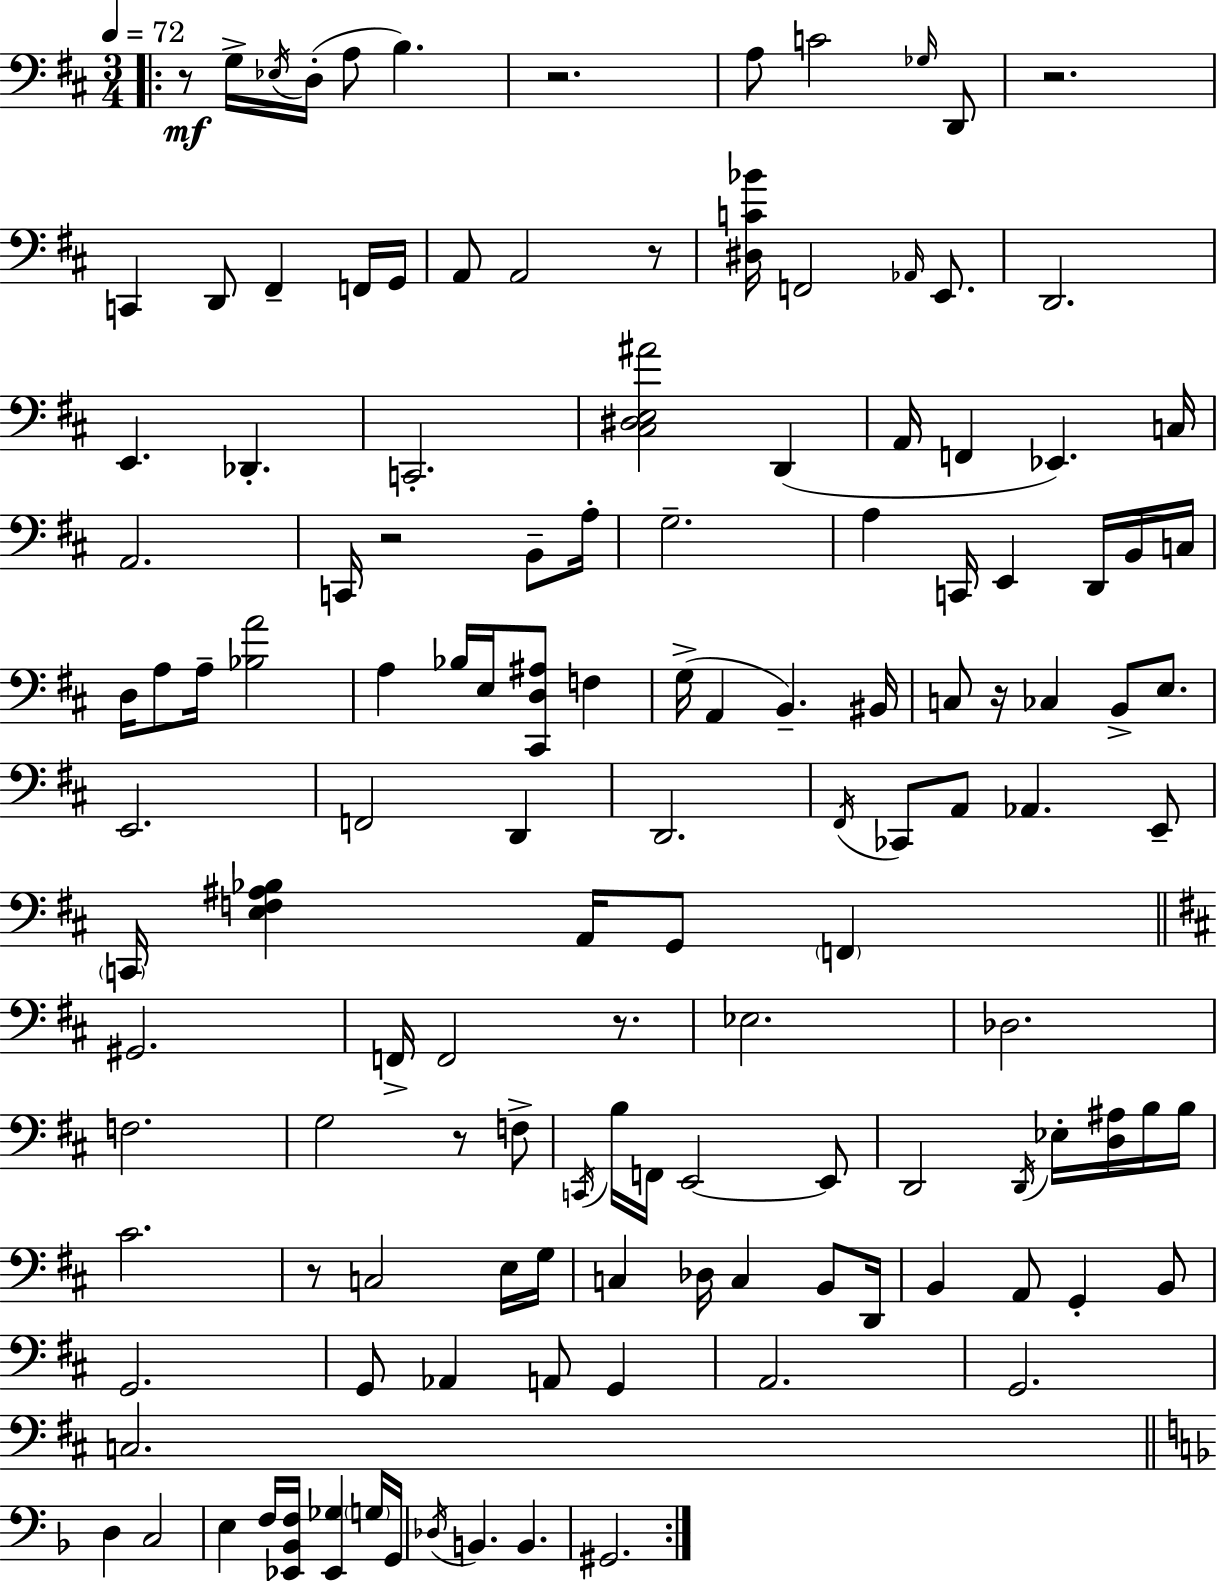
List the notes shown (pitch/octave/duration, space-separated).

R/e G3/s {Eb3/s} D3/s A3/e B3/q. R/h. A3/e C4/h {Gb3/s} D2/e R/h. C2/q D2/e F#2/q F2/s G2/s A2/e A2/h R/e [D#3,C4,Bb4]/s F2/h {Ab2/s} E2/e. D2/h. E2/q. Db2/q. C2/h. [C#3,D#3,E3,A#4]/h D2/q A2/s F2/q Eb2/q. C3/s A2/h. C2/s R/h B2/e A3/s G3/h. A3/q C2/s E2/q D2/s B2/s C3/s D3/s A3/e A3/s [Bb3,A4]/h A3/q Bb3/s E3/s [C#2,D3,A#3]/e F3/q G3/s A2/q B2/q. B#2/s C3/e R/s Cb3/q B2/e E3/e. E2/h. F2/h D2/q D2/h. {F#2/s} Cb2/e A2/e Ab2/q. E2/e C2/s [E3,F3,A#3,Bb3]/q A2/s G2/e F2/q G#2/h. F2/s F2/h R/e. Eb3/h. Db3/h. F3/h. G3/h R/e F3/e {C2/s} B3/s F2/s E2/h E2/e D2/h {D2/s} Eb3/s [D3,A#3]/s B3/s B3/s C#4/h. R/e C3/h E3/s G3/s C3/q Db3/s C3/q B2/e D2/s B2/q A2/e G2/q B2/e G2/h. G2/e Ab2/q A2/e G2/q A2/h. G2/h. C3/h. D3/q C3/h E3/q F3/s [Eb2,Bb2,F3]/s [Eb2,Gb3]/q G3/s G2/s {Db3/s} B2/q. B2/q. G#2/h.